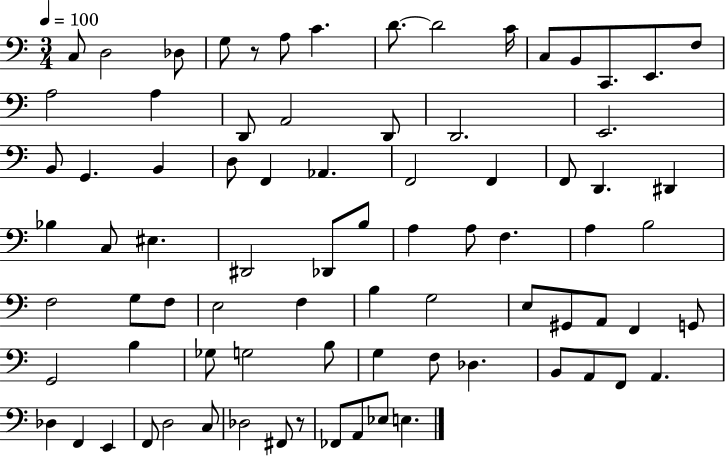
C3/e D3/h Db3/e G3/e R/e A3/e C4/q. D4/e. D4/h C4/s C3/e B2/e C2/e. E2/e. F3/e A3/h A3/q D2/e A2/h D2/e D2/h. E2/h. B2/e G2/q. B2/q D3/e F2/q Ab2/q. F2/h F2/q F2/e D2/q. D#2/q Bb3/q C3/e E#3/q. D#2/h Db2/e B3/e A3/q A3/e F3/q. A3/q B3/h F3/h G3/e F3/e E3/h F3/q B3/q G3/h E3/e G#2/e A2/e F2/q G2/e G2/h B3/q Gb3/e G3/h B3/e G3/q F3/e Db3/q. B2/e A2/e F2/e A2/q. Db3/q F2/q E2/q F2/e D3/h C3/e Db3/h F#2/e R/e Fb2/e A2/e Eb3/e E3/q.